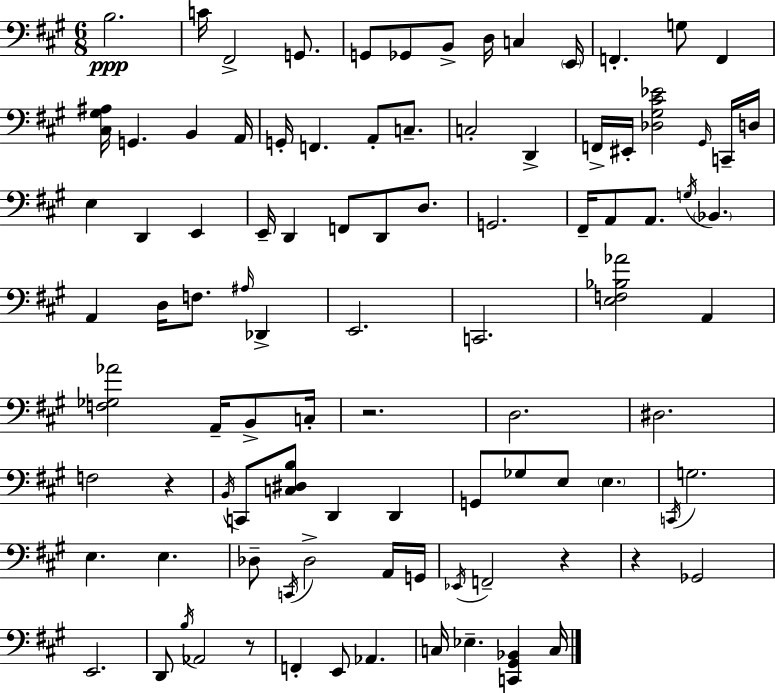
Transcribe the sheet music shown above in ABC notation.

X:1
T:
M:6/8
L:1/8
K:A clef=bass
!ppp!B,6 | =C/2 !accent!F,,4 =G,,3/2 | =G,, _G,, !accent!B,, D,/2 =C,2 E,,/2 | .=F,,3 =G, =F,,2 |
[C,G,^A,]/2 =G,,3 B,,2 =A,,/2 | .=G,,/2 =F,,3 .A,, !tenuto!=C,3/2 | .=C,4 !accent!D,,2 | !accent!=F,,/2 .^E,,/2 [_D,G,C_E]4 {G,,/2} !tenuto!=C,,/2 =D,/2 |
E,2 D,,2 E,,2 | !tenuto!E,,/2 D,,2 =F,, D,, D,3/2 | =G,,6 | !tenuto!F,,/2 A,, A,,3/2 {/=G,/2} _B,,3 |
A,,2 D,/2 =F,3/2 {^A,/2} !accent!_D,,2 | E,,6 | =C,,6 | [E,=F,_B,_A]4 =A,,2 |
[=F,_G,_A]4 !tenuto!=A,,/2 !accent!B,, .=C,/2 | z6 | D,6 | ^D,6 |
=F,4 z2 | {/B,,/2} =C,, [=C,^D,B,] =D,,2 =D,,2 | =G,, _G, E, E,3 | {/=C,,/2} =G,6 |
E,3 E,3 | !tenuto!_D, {/=C,,/2} !accent!_D,4 A,,/2 =G,,/2 | {/_E,,/2} !tenuto!=F,,4 z2 | z2 _G,,4 |
E,,6 | D,, {/B,/2} _A,,4 z | .=F,,2 E,, _A,,3 | =C,/2 !tenuto!_E,3 [=C,,G,,_B,,]2 =C,/2 |]